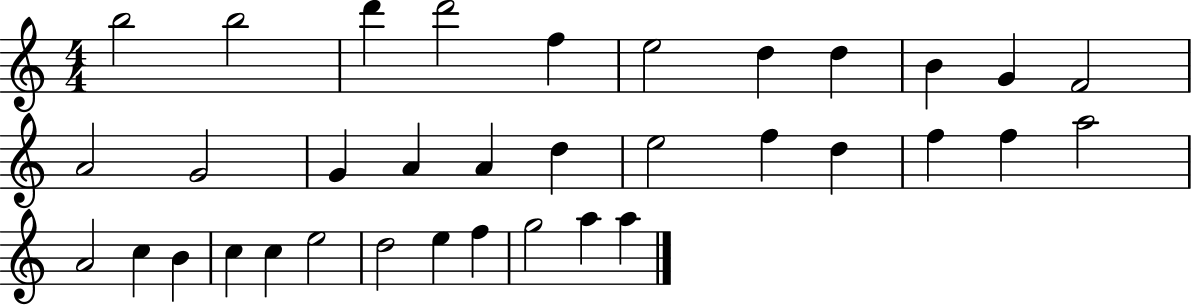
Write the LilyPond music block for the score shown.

{
  \clef treble
  \numericTimeSignature
  \time 4/4
  \key c \major
  b''2 b''2 | d'''4 d'''2 f''4 | e''2 d''4 d''4 | b'4 g'4 f'2 | \break a'2 g'2 | g'4 a'4 a'4 d''4 | e''2 f''4 d''4 | f''4 f''4 a''2 | \break a'2 c''4 b'4 | c''4 c''4 e''2 | d''2 e''4 f''4 | g''2 a''4 a''4 | \break \bar "|."
}